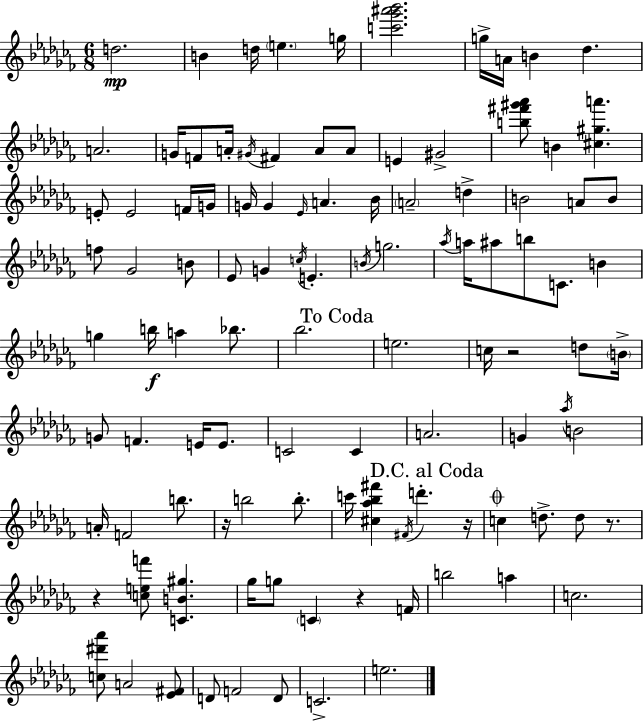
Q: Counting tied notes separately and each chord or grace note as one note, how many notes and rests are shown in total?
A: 106